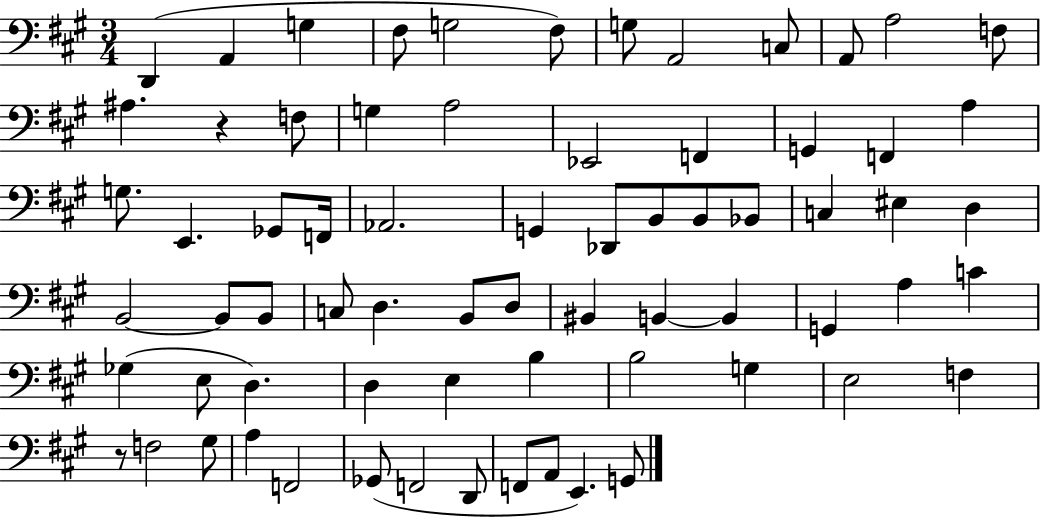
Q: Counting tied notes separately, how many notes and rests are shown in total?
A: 70